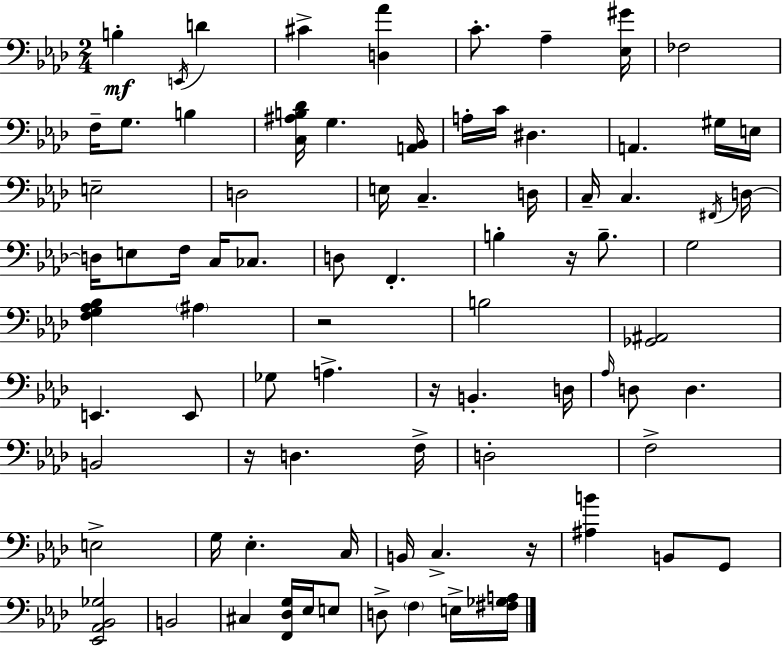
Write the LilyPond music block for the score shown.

{
  \clef bass
  \numericTimeSignature
  \time 2/4
  \key f \minor
  b4-.\mf \acciaccatura { e,16 } d'4 | cis'4-> <d aes'>4 | c'8.-. aes4-- <ees gis'>16 | fes2 | \break f16-- g8. b4 | <c ais b des'>16 g4. <a, bes,>16 | a16-. c'16 dis4. | a,4. gis16 e16 | \break e2-- | d2 | e16 c4.-- d16 | c16-- c4. \acciaccatura { fis,16 } d16~ | \break d16 e8 f16 c16 ces8. | d8 f,4.-. | b4-. r16 b8.-- | g2 | \break <f g aes bes>4 \parenthesize ais4 | r2 | b2 | <ges, ais,>2 | \break e,4. e,8 | ges8 a4.-> | r16 b,4.-. d16 | \grace { aes16 } d8 d4. | \break b,2 | r16 d4. f16-> | d2-. | f2-> | \break e2-> | g16 ees4.-. c16 | b,16 c4.-> r16 | <ais b'>4 b,8 g,8 | \break <ees, aes, bes, ges>2 | b,2 | cis4 <f, des g>16 ees16 e8 | d8-> \parenthesize f4 e16-> <fis ges a>16 | \break \bar "|."
}